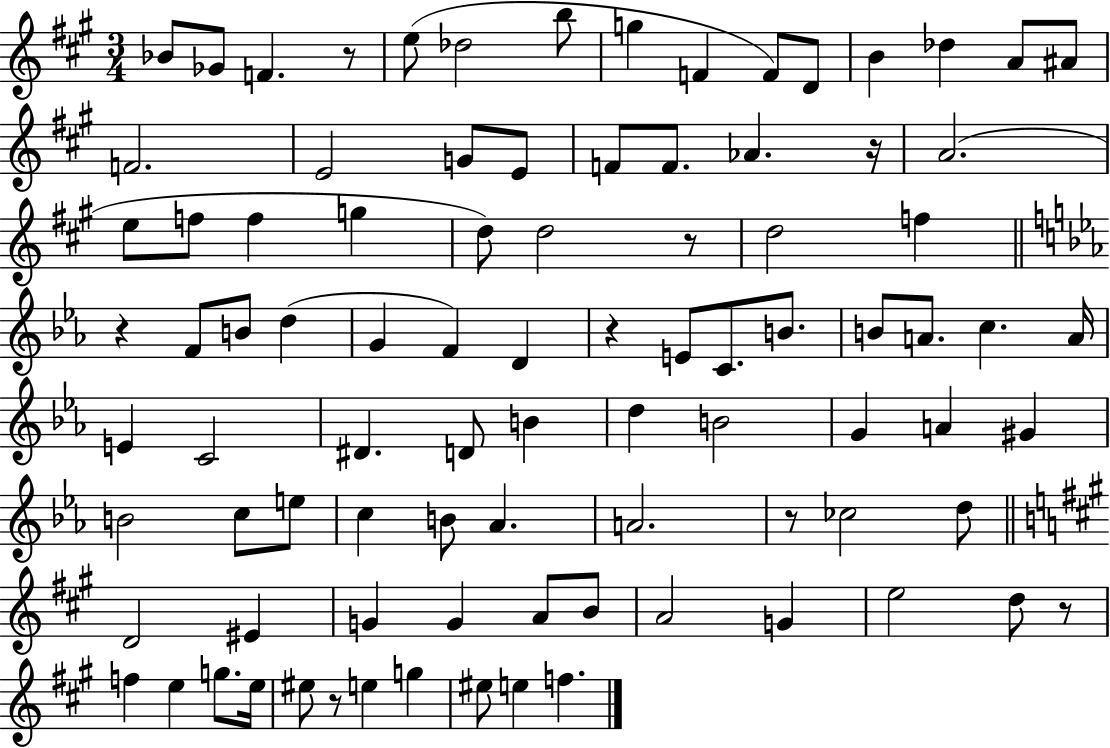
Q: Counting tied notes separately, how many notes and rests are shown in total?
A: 90